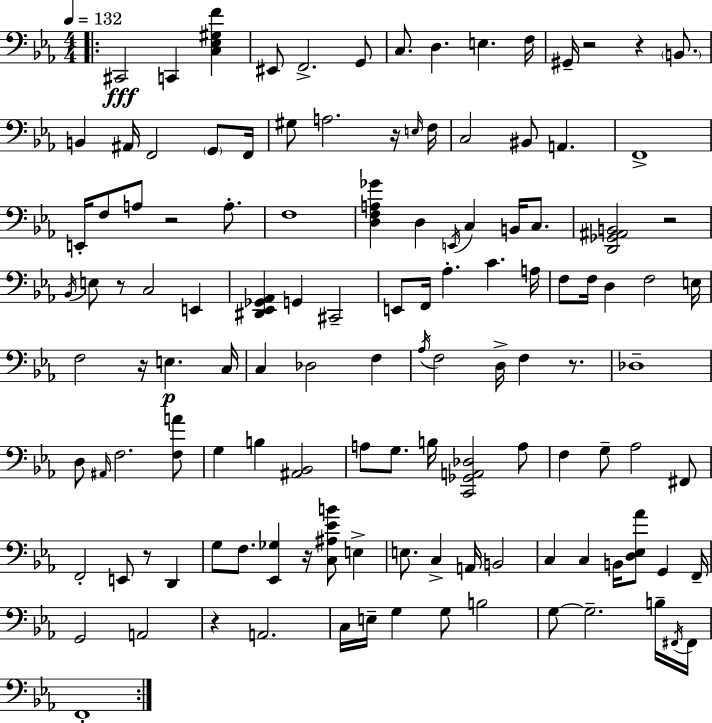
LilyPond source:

{
  \clef bass
  \numericTimeSignature
  \time 4/4
  \key c \minor
  \tempo 4 = 132
  \repeat volta 2 { \bar ".|:" cis,2\fff c,4 <c ees gis f'>4 | eis,8 f,2.-> g,8 | c8. d4. e4. f16 | gis,16-- r2 r4 \parenthesize b,8. | \break b,4 ais,16 f,2 \parenthesize g,8 f,16 | gis8 a2. r16 \grace { e16 } f16 | c2 bis,8 a,4. | f,1-> | \break e,16-. f8 a8 r2 a8.-. | f1 | <d f a ges'>4 d4 \acciaccatura { e,16 } c4 b,16 c8. | <d, ges, ais, b,>2 r2 | \break \acciaccatura { bes,16 } e8 r8 c2 e,4 | <dis, ees, ges, aes,>4 g,4 cis,2-- | e,8 f,16 aes4.-. c'4. a16 | f8 f16 d4 f2 e16 | \break f2 r16 e4.\p c16 | c4 des2 f4 | \acciaccatura { aes16 } f2 d16-> f4 r8. | des1-- | \break d8 \grace { ais,16 } f2. <f a'>8 | g4 b4 <ais, bes,>2 | a8 g8. b16 <c, ges, a, des>2 a8 | f4 g8-- aes2 fis,8 | \break f,2-. e,8 r8 d,4 | g8 f8. <ees, ges>4 r16 <c ais ees' b'>8 e4-> | e8. c4-> a,16 b,2 | c4 c4 b,16 <d ees aes'>8 g,4 f,16-- | \break g,2 a,2 | r4 a,2. | c16 e16-- g4 g8 b2 | g8~ g2.-- b16-- \acciaccatura { fis,16 } fis,16 | \break f,1-. | }
}